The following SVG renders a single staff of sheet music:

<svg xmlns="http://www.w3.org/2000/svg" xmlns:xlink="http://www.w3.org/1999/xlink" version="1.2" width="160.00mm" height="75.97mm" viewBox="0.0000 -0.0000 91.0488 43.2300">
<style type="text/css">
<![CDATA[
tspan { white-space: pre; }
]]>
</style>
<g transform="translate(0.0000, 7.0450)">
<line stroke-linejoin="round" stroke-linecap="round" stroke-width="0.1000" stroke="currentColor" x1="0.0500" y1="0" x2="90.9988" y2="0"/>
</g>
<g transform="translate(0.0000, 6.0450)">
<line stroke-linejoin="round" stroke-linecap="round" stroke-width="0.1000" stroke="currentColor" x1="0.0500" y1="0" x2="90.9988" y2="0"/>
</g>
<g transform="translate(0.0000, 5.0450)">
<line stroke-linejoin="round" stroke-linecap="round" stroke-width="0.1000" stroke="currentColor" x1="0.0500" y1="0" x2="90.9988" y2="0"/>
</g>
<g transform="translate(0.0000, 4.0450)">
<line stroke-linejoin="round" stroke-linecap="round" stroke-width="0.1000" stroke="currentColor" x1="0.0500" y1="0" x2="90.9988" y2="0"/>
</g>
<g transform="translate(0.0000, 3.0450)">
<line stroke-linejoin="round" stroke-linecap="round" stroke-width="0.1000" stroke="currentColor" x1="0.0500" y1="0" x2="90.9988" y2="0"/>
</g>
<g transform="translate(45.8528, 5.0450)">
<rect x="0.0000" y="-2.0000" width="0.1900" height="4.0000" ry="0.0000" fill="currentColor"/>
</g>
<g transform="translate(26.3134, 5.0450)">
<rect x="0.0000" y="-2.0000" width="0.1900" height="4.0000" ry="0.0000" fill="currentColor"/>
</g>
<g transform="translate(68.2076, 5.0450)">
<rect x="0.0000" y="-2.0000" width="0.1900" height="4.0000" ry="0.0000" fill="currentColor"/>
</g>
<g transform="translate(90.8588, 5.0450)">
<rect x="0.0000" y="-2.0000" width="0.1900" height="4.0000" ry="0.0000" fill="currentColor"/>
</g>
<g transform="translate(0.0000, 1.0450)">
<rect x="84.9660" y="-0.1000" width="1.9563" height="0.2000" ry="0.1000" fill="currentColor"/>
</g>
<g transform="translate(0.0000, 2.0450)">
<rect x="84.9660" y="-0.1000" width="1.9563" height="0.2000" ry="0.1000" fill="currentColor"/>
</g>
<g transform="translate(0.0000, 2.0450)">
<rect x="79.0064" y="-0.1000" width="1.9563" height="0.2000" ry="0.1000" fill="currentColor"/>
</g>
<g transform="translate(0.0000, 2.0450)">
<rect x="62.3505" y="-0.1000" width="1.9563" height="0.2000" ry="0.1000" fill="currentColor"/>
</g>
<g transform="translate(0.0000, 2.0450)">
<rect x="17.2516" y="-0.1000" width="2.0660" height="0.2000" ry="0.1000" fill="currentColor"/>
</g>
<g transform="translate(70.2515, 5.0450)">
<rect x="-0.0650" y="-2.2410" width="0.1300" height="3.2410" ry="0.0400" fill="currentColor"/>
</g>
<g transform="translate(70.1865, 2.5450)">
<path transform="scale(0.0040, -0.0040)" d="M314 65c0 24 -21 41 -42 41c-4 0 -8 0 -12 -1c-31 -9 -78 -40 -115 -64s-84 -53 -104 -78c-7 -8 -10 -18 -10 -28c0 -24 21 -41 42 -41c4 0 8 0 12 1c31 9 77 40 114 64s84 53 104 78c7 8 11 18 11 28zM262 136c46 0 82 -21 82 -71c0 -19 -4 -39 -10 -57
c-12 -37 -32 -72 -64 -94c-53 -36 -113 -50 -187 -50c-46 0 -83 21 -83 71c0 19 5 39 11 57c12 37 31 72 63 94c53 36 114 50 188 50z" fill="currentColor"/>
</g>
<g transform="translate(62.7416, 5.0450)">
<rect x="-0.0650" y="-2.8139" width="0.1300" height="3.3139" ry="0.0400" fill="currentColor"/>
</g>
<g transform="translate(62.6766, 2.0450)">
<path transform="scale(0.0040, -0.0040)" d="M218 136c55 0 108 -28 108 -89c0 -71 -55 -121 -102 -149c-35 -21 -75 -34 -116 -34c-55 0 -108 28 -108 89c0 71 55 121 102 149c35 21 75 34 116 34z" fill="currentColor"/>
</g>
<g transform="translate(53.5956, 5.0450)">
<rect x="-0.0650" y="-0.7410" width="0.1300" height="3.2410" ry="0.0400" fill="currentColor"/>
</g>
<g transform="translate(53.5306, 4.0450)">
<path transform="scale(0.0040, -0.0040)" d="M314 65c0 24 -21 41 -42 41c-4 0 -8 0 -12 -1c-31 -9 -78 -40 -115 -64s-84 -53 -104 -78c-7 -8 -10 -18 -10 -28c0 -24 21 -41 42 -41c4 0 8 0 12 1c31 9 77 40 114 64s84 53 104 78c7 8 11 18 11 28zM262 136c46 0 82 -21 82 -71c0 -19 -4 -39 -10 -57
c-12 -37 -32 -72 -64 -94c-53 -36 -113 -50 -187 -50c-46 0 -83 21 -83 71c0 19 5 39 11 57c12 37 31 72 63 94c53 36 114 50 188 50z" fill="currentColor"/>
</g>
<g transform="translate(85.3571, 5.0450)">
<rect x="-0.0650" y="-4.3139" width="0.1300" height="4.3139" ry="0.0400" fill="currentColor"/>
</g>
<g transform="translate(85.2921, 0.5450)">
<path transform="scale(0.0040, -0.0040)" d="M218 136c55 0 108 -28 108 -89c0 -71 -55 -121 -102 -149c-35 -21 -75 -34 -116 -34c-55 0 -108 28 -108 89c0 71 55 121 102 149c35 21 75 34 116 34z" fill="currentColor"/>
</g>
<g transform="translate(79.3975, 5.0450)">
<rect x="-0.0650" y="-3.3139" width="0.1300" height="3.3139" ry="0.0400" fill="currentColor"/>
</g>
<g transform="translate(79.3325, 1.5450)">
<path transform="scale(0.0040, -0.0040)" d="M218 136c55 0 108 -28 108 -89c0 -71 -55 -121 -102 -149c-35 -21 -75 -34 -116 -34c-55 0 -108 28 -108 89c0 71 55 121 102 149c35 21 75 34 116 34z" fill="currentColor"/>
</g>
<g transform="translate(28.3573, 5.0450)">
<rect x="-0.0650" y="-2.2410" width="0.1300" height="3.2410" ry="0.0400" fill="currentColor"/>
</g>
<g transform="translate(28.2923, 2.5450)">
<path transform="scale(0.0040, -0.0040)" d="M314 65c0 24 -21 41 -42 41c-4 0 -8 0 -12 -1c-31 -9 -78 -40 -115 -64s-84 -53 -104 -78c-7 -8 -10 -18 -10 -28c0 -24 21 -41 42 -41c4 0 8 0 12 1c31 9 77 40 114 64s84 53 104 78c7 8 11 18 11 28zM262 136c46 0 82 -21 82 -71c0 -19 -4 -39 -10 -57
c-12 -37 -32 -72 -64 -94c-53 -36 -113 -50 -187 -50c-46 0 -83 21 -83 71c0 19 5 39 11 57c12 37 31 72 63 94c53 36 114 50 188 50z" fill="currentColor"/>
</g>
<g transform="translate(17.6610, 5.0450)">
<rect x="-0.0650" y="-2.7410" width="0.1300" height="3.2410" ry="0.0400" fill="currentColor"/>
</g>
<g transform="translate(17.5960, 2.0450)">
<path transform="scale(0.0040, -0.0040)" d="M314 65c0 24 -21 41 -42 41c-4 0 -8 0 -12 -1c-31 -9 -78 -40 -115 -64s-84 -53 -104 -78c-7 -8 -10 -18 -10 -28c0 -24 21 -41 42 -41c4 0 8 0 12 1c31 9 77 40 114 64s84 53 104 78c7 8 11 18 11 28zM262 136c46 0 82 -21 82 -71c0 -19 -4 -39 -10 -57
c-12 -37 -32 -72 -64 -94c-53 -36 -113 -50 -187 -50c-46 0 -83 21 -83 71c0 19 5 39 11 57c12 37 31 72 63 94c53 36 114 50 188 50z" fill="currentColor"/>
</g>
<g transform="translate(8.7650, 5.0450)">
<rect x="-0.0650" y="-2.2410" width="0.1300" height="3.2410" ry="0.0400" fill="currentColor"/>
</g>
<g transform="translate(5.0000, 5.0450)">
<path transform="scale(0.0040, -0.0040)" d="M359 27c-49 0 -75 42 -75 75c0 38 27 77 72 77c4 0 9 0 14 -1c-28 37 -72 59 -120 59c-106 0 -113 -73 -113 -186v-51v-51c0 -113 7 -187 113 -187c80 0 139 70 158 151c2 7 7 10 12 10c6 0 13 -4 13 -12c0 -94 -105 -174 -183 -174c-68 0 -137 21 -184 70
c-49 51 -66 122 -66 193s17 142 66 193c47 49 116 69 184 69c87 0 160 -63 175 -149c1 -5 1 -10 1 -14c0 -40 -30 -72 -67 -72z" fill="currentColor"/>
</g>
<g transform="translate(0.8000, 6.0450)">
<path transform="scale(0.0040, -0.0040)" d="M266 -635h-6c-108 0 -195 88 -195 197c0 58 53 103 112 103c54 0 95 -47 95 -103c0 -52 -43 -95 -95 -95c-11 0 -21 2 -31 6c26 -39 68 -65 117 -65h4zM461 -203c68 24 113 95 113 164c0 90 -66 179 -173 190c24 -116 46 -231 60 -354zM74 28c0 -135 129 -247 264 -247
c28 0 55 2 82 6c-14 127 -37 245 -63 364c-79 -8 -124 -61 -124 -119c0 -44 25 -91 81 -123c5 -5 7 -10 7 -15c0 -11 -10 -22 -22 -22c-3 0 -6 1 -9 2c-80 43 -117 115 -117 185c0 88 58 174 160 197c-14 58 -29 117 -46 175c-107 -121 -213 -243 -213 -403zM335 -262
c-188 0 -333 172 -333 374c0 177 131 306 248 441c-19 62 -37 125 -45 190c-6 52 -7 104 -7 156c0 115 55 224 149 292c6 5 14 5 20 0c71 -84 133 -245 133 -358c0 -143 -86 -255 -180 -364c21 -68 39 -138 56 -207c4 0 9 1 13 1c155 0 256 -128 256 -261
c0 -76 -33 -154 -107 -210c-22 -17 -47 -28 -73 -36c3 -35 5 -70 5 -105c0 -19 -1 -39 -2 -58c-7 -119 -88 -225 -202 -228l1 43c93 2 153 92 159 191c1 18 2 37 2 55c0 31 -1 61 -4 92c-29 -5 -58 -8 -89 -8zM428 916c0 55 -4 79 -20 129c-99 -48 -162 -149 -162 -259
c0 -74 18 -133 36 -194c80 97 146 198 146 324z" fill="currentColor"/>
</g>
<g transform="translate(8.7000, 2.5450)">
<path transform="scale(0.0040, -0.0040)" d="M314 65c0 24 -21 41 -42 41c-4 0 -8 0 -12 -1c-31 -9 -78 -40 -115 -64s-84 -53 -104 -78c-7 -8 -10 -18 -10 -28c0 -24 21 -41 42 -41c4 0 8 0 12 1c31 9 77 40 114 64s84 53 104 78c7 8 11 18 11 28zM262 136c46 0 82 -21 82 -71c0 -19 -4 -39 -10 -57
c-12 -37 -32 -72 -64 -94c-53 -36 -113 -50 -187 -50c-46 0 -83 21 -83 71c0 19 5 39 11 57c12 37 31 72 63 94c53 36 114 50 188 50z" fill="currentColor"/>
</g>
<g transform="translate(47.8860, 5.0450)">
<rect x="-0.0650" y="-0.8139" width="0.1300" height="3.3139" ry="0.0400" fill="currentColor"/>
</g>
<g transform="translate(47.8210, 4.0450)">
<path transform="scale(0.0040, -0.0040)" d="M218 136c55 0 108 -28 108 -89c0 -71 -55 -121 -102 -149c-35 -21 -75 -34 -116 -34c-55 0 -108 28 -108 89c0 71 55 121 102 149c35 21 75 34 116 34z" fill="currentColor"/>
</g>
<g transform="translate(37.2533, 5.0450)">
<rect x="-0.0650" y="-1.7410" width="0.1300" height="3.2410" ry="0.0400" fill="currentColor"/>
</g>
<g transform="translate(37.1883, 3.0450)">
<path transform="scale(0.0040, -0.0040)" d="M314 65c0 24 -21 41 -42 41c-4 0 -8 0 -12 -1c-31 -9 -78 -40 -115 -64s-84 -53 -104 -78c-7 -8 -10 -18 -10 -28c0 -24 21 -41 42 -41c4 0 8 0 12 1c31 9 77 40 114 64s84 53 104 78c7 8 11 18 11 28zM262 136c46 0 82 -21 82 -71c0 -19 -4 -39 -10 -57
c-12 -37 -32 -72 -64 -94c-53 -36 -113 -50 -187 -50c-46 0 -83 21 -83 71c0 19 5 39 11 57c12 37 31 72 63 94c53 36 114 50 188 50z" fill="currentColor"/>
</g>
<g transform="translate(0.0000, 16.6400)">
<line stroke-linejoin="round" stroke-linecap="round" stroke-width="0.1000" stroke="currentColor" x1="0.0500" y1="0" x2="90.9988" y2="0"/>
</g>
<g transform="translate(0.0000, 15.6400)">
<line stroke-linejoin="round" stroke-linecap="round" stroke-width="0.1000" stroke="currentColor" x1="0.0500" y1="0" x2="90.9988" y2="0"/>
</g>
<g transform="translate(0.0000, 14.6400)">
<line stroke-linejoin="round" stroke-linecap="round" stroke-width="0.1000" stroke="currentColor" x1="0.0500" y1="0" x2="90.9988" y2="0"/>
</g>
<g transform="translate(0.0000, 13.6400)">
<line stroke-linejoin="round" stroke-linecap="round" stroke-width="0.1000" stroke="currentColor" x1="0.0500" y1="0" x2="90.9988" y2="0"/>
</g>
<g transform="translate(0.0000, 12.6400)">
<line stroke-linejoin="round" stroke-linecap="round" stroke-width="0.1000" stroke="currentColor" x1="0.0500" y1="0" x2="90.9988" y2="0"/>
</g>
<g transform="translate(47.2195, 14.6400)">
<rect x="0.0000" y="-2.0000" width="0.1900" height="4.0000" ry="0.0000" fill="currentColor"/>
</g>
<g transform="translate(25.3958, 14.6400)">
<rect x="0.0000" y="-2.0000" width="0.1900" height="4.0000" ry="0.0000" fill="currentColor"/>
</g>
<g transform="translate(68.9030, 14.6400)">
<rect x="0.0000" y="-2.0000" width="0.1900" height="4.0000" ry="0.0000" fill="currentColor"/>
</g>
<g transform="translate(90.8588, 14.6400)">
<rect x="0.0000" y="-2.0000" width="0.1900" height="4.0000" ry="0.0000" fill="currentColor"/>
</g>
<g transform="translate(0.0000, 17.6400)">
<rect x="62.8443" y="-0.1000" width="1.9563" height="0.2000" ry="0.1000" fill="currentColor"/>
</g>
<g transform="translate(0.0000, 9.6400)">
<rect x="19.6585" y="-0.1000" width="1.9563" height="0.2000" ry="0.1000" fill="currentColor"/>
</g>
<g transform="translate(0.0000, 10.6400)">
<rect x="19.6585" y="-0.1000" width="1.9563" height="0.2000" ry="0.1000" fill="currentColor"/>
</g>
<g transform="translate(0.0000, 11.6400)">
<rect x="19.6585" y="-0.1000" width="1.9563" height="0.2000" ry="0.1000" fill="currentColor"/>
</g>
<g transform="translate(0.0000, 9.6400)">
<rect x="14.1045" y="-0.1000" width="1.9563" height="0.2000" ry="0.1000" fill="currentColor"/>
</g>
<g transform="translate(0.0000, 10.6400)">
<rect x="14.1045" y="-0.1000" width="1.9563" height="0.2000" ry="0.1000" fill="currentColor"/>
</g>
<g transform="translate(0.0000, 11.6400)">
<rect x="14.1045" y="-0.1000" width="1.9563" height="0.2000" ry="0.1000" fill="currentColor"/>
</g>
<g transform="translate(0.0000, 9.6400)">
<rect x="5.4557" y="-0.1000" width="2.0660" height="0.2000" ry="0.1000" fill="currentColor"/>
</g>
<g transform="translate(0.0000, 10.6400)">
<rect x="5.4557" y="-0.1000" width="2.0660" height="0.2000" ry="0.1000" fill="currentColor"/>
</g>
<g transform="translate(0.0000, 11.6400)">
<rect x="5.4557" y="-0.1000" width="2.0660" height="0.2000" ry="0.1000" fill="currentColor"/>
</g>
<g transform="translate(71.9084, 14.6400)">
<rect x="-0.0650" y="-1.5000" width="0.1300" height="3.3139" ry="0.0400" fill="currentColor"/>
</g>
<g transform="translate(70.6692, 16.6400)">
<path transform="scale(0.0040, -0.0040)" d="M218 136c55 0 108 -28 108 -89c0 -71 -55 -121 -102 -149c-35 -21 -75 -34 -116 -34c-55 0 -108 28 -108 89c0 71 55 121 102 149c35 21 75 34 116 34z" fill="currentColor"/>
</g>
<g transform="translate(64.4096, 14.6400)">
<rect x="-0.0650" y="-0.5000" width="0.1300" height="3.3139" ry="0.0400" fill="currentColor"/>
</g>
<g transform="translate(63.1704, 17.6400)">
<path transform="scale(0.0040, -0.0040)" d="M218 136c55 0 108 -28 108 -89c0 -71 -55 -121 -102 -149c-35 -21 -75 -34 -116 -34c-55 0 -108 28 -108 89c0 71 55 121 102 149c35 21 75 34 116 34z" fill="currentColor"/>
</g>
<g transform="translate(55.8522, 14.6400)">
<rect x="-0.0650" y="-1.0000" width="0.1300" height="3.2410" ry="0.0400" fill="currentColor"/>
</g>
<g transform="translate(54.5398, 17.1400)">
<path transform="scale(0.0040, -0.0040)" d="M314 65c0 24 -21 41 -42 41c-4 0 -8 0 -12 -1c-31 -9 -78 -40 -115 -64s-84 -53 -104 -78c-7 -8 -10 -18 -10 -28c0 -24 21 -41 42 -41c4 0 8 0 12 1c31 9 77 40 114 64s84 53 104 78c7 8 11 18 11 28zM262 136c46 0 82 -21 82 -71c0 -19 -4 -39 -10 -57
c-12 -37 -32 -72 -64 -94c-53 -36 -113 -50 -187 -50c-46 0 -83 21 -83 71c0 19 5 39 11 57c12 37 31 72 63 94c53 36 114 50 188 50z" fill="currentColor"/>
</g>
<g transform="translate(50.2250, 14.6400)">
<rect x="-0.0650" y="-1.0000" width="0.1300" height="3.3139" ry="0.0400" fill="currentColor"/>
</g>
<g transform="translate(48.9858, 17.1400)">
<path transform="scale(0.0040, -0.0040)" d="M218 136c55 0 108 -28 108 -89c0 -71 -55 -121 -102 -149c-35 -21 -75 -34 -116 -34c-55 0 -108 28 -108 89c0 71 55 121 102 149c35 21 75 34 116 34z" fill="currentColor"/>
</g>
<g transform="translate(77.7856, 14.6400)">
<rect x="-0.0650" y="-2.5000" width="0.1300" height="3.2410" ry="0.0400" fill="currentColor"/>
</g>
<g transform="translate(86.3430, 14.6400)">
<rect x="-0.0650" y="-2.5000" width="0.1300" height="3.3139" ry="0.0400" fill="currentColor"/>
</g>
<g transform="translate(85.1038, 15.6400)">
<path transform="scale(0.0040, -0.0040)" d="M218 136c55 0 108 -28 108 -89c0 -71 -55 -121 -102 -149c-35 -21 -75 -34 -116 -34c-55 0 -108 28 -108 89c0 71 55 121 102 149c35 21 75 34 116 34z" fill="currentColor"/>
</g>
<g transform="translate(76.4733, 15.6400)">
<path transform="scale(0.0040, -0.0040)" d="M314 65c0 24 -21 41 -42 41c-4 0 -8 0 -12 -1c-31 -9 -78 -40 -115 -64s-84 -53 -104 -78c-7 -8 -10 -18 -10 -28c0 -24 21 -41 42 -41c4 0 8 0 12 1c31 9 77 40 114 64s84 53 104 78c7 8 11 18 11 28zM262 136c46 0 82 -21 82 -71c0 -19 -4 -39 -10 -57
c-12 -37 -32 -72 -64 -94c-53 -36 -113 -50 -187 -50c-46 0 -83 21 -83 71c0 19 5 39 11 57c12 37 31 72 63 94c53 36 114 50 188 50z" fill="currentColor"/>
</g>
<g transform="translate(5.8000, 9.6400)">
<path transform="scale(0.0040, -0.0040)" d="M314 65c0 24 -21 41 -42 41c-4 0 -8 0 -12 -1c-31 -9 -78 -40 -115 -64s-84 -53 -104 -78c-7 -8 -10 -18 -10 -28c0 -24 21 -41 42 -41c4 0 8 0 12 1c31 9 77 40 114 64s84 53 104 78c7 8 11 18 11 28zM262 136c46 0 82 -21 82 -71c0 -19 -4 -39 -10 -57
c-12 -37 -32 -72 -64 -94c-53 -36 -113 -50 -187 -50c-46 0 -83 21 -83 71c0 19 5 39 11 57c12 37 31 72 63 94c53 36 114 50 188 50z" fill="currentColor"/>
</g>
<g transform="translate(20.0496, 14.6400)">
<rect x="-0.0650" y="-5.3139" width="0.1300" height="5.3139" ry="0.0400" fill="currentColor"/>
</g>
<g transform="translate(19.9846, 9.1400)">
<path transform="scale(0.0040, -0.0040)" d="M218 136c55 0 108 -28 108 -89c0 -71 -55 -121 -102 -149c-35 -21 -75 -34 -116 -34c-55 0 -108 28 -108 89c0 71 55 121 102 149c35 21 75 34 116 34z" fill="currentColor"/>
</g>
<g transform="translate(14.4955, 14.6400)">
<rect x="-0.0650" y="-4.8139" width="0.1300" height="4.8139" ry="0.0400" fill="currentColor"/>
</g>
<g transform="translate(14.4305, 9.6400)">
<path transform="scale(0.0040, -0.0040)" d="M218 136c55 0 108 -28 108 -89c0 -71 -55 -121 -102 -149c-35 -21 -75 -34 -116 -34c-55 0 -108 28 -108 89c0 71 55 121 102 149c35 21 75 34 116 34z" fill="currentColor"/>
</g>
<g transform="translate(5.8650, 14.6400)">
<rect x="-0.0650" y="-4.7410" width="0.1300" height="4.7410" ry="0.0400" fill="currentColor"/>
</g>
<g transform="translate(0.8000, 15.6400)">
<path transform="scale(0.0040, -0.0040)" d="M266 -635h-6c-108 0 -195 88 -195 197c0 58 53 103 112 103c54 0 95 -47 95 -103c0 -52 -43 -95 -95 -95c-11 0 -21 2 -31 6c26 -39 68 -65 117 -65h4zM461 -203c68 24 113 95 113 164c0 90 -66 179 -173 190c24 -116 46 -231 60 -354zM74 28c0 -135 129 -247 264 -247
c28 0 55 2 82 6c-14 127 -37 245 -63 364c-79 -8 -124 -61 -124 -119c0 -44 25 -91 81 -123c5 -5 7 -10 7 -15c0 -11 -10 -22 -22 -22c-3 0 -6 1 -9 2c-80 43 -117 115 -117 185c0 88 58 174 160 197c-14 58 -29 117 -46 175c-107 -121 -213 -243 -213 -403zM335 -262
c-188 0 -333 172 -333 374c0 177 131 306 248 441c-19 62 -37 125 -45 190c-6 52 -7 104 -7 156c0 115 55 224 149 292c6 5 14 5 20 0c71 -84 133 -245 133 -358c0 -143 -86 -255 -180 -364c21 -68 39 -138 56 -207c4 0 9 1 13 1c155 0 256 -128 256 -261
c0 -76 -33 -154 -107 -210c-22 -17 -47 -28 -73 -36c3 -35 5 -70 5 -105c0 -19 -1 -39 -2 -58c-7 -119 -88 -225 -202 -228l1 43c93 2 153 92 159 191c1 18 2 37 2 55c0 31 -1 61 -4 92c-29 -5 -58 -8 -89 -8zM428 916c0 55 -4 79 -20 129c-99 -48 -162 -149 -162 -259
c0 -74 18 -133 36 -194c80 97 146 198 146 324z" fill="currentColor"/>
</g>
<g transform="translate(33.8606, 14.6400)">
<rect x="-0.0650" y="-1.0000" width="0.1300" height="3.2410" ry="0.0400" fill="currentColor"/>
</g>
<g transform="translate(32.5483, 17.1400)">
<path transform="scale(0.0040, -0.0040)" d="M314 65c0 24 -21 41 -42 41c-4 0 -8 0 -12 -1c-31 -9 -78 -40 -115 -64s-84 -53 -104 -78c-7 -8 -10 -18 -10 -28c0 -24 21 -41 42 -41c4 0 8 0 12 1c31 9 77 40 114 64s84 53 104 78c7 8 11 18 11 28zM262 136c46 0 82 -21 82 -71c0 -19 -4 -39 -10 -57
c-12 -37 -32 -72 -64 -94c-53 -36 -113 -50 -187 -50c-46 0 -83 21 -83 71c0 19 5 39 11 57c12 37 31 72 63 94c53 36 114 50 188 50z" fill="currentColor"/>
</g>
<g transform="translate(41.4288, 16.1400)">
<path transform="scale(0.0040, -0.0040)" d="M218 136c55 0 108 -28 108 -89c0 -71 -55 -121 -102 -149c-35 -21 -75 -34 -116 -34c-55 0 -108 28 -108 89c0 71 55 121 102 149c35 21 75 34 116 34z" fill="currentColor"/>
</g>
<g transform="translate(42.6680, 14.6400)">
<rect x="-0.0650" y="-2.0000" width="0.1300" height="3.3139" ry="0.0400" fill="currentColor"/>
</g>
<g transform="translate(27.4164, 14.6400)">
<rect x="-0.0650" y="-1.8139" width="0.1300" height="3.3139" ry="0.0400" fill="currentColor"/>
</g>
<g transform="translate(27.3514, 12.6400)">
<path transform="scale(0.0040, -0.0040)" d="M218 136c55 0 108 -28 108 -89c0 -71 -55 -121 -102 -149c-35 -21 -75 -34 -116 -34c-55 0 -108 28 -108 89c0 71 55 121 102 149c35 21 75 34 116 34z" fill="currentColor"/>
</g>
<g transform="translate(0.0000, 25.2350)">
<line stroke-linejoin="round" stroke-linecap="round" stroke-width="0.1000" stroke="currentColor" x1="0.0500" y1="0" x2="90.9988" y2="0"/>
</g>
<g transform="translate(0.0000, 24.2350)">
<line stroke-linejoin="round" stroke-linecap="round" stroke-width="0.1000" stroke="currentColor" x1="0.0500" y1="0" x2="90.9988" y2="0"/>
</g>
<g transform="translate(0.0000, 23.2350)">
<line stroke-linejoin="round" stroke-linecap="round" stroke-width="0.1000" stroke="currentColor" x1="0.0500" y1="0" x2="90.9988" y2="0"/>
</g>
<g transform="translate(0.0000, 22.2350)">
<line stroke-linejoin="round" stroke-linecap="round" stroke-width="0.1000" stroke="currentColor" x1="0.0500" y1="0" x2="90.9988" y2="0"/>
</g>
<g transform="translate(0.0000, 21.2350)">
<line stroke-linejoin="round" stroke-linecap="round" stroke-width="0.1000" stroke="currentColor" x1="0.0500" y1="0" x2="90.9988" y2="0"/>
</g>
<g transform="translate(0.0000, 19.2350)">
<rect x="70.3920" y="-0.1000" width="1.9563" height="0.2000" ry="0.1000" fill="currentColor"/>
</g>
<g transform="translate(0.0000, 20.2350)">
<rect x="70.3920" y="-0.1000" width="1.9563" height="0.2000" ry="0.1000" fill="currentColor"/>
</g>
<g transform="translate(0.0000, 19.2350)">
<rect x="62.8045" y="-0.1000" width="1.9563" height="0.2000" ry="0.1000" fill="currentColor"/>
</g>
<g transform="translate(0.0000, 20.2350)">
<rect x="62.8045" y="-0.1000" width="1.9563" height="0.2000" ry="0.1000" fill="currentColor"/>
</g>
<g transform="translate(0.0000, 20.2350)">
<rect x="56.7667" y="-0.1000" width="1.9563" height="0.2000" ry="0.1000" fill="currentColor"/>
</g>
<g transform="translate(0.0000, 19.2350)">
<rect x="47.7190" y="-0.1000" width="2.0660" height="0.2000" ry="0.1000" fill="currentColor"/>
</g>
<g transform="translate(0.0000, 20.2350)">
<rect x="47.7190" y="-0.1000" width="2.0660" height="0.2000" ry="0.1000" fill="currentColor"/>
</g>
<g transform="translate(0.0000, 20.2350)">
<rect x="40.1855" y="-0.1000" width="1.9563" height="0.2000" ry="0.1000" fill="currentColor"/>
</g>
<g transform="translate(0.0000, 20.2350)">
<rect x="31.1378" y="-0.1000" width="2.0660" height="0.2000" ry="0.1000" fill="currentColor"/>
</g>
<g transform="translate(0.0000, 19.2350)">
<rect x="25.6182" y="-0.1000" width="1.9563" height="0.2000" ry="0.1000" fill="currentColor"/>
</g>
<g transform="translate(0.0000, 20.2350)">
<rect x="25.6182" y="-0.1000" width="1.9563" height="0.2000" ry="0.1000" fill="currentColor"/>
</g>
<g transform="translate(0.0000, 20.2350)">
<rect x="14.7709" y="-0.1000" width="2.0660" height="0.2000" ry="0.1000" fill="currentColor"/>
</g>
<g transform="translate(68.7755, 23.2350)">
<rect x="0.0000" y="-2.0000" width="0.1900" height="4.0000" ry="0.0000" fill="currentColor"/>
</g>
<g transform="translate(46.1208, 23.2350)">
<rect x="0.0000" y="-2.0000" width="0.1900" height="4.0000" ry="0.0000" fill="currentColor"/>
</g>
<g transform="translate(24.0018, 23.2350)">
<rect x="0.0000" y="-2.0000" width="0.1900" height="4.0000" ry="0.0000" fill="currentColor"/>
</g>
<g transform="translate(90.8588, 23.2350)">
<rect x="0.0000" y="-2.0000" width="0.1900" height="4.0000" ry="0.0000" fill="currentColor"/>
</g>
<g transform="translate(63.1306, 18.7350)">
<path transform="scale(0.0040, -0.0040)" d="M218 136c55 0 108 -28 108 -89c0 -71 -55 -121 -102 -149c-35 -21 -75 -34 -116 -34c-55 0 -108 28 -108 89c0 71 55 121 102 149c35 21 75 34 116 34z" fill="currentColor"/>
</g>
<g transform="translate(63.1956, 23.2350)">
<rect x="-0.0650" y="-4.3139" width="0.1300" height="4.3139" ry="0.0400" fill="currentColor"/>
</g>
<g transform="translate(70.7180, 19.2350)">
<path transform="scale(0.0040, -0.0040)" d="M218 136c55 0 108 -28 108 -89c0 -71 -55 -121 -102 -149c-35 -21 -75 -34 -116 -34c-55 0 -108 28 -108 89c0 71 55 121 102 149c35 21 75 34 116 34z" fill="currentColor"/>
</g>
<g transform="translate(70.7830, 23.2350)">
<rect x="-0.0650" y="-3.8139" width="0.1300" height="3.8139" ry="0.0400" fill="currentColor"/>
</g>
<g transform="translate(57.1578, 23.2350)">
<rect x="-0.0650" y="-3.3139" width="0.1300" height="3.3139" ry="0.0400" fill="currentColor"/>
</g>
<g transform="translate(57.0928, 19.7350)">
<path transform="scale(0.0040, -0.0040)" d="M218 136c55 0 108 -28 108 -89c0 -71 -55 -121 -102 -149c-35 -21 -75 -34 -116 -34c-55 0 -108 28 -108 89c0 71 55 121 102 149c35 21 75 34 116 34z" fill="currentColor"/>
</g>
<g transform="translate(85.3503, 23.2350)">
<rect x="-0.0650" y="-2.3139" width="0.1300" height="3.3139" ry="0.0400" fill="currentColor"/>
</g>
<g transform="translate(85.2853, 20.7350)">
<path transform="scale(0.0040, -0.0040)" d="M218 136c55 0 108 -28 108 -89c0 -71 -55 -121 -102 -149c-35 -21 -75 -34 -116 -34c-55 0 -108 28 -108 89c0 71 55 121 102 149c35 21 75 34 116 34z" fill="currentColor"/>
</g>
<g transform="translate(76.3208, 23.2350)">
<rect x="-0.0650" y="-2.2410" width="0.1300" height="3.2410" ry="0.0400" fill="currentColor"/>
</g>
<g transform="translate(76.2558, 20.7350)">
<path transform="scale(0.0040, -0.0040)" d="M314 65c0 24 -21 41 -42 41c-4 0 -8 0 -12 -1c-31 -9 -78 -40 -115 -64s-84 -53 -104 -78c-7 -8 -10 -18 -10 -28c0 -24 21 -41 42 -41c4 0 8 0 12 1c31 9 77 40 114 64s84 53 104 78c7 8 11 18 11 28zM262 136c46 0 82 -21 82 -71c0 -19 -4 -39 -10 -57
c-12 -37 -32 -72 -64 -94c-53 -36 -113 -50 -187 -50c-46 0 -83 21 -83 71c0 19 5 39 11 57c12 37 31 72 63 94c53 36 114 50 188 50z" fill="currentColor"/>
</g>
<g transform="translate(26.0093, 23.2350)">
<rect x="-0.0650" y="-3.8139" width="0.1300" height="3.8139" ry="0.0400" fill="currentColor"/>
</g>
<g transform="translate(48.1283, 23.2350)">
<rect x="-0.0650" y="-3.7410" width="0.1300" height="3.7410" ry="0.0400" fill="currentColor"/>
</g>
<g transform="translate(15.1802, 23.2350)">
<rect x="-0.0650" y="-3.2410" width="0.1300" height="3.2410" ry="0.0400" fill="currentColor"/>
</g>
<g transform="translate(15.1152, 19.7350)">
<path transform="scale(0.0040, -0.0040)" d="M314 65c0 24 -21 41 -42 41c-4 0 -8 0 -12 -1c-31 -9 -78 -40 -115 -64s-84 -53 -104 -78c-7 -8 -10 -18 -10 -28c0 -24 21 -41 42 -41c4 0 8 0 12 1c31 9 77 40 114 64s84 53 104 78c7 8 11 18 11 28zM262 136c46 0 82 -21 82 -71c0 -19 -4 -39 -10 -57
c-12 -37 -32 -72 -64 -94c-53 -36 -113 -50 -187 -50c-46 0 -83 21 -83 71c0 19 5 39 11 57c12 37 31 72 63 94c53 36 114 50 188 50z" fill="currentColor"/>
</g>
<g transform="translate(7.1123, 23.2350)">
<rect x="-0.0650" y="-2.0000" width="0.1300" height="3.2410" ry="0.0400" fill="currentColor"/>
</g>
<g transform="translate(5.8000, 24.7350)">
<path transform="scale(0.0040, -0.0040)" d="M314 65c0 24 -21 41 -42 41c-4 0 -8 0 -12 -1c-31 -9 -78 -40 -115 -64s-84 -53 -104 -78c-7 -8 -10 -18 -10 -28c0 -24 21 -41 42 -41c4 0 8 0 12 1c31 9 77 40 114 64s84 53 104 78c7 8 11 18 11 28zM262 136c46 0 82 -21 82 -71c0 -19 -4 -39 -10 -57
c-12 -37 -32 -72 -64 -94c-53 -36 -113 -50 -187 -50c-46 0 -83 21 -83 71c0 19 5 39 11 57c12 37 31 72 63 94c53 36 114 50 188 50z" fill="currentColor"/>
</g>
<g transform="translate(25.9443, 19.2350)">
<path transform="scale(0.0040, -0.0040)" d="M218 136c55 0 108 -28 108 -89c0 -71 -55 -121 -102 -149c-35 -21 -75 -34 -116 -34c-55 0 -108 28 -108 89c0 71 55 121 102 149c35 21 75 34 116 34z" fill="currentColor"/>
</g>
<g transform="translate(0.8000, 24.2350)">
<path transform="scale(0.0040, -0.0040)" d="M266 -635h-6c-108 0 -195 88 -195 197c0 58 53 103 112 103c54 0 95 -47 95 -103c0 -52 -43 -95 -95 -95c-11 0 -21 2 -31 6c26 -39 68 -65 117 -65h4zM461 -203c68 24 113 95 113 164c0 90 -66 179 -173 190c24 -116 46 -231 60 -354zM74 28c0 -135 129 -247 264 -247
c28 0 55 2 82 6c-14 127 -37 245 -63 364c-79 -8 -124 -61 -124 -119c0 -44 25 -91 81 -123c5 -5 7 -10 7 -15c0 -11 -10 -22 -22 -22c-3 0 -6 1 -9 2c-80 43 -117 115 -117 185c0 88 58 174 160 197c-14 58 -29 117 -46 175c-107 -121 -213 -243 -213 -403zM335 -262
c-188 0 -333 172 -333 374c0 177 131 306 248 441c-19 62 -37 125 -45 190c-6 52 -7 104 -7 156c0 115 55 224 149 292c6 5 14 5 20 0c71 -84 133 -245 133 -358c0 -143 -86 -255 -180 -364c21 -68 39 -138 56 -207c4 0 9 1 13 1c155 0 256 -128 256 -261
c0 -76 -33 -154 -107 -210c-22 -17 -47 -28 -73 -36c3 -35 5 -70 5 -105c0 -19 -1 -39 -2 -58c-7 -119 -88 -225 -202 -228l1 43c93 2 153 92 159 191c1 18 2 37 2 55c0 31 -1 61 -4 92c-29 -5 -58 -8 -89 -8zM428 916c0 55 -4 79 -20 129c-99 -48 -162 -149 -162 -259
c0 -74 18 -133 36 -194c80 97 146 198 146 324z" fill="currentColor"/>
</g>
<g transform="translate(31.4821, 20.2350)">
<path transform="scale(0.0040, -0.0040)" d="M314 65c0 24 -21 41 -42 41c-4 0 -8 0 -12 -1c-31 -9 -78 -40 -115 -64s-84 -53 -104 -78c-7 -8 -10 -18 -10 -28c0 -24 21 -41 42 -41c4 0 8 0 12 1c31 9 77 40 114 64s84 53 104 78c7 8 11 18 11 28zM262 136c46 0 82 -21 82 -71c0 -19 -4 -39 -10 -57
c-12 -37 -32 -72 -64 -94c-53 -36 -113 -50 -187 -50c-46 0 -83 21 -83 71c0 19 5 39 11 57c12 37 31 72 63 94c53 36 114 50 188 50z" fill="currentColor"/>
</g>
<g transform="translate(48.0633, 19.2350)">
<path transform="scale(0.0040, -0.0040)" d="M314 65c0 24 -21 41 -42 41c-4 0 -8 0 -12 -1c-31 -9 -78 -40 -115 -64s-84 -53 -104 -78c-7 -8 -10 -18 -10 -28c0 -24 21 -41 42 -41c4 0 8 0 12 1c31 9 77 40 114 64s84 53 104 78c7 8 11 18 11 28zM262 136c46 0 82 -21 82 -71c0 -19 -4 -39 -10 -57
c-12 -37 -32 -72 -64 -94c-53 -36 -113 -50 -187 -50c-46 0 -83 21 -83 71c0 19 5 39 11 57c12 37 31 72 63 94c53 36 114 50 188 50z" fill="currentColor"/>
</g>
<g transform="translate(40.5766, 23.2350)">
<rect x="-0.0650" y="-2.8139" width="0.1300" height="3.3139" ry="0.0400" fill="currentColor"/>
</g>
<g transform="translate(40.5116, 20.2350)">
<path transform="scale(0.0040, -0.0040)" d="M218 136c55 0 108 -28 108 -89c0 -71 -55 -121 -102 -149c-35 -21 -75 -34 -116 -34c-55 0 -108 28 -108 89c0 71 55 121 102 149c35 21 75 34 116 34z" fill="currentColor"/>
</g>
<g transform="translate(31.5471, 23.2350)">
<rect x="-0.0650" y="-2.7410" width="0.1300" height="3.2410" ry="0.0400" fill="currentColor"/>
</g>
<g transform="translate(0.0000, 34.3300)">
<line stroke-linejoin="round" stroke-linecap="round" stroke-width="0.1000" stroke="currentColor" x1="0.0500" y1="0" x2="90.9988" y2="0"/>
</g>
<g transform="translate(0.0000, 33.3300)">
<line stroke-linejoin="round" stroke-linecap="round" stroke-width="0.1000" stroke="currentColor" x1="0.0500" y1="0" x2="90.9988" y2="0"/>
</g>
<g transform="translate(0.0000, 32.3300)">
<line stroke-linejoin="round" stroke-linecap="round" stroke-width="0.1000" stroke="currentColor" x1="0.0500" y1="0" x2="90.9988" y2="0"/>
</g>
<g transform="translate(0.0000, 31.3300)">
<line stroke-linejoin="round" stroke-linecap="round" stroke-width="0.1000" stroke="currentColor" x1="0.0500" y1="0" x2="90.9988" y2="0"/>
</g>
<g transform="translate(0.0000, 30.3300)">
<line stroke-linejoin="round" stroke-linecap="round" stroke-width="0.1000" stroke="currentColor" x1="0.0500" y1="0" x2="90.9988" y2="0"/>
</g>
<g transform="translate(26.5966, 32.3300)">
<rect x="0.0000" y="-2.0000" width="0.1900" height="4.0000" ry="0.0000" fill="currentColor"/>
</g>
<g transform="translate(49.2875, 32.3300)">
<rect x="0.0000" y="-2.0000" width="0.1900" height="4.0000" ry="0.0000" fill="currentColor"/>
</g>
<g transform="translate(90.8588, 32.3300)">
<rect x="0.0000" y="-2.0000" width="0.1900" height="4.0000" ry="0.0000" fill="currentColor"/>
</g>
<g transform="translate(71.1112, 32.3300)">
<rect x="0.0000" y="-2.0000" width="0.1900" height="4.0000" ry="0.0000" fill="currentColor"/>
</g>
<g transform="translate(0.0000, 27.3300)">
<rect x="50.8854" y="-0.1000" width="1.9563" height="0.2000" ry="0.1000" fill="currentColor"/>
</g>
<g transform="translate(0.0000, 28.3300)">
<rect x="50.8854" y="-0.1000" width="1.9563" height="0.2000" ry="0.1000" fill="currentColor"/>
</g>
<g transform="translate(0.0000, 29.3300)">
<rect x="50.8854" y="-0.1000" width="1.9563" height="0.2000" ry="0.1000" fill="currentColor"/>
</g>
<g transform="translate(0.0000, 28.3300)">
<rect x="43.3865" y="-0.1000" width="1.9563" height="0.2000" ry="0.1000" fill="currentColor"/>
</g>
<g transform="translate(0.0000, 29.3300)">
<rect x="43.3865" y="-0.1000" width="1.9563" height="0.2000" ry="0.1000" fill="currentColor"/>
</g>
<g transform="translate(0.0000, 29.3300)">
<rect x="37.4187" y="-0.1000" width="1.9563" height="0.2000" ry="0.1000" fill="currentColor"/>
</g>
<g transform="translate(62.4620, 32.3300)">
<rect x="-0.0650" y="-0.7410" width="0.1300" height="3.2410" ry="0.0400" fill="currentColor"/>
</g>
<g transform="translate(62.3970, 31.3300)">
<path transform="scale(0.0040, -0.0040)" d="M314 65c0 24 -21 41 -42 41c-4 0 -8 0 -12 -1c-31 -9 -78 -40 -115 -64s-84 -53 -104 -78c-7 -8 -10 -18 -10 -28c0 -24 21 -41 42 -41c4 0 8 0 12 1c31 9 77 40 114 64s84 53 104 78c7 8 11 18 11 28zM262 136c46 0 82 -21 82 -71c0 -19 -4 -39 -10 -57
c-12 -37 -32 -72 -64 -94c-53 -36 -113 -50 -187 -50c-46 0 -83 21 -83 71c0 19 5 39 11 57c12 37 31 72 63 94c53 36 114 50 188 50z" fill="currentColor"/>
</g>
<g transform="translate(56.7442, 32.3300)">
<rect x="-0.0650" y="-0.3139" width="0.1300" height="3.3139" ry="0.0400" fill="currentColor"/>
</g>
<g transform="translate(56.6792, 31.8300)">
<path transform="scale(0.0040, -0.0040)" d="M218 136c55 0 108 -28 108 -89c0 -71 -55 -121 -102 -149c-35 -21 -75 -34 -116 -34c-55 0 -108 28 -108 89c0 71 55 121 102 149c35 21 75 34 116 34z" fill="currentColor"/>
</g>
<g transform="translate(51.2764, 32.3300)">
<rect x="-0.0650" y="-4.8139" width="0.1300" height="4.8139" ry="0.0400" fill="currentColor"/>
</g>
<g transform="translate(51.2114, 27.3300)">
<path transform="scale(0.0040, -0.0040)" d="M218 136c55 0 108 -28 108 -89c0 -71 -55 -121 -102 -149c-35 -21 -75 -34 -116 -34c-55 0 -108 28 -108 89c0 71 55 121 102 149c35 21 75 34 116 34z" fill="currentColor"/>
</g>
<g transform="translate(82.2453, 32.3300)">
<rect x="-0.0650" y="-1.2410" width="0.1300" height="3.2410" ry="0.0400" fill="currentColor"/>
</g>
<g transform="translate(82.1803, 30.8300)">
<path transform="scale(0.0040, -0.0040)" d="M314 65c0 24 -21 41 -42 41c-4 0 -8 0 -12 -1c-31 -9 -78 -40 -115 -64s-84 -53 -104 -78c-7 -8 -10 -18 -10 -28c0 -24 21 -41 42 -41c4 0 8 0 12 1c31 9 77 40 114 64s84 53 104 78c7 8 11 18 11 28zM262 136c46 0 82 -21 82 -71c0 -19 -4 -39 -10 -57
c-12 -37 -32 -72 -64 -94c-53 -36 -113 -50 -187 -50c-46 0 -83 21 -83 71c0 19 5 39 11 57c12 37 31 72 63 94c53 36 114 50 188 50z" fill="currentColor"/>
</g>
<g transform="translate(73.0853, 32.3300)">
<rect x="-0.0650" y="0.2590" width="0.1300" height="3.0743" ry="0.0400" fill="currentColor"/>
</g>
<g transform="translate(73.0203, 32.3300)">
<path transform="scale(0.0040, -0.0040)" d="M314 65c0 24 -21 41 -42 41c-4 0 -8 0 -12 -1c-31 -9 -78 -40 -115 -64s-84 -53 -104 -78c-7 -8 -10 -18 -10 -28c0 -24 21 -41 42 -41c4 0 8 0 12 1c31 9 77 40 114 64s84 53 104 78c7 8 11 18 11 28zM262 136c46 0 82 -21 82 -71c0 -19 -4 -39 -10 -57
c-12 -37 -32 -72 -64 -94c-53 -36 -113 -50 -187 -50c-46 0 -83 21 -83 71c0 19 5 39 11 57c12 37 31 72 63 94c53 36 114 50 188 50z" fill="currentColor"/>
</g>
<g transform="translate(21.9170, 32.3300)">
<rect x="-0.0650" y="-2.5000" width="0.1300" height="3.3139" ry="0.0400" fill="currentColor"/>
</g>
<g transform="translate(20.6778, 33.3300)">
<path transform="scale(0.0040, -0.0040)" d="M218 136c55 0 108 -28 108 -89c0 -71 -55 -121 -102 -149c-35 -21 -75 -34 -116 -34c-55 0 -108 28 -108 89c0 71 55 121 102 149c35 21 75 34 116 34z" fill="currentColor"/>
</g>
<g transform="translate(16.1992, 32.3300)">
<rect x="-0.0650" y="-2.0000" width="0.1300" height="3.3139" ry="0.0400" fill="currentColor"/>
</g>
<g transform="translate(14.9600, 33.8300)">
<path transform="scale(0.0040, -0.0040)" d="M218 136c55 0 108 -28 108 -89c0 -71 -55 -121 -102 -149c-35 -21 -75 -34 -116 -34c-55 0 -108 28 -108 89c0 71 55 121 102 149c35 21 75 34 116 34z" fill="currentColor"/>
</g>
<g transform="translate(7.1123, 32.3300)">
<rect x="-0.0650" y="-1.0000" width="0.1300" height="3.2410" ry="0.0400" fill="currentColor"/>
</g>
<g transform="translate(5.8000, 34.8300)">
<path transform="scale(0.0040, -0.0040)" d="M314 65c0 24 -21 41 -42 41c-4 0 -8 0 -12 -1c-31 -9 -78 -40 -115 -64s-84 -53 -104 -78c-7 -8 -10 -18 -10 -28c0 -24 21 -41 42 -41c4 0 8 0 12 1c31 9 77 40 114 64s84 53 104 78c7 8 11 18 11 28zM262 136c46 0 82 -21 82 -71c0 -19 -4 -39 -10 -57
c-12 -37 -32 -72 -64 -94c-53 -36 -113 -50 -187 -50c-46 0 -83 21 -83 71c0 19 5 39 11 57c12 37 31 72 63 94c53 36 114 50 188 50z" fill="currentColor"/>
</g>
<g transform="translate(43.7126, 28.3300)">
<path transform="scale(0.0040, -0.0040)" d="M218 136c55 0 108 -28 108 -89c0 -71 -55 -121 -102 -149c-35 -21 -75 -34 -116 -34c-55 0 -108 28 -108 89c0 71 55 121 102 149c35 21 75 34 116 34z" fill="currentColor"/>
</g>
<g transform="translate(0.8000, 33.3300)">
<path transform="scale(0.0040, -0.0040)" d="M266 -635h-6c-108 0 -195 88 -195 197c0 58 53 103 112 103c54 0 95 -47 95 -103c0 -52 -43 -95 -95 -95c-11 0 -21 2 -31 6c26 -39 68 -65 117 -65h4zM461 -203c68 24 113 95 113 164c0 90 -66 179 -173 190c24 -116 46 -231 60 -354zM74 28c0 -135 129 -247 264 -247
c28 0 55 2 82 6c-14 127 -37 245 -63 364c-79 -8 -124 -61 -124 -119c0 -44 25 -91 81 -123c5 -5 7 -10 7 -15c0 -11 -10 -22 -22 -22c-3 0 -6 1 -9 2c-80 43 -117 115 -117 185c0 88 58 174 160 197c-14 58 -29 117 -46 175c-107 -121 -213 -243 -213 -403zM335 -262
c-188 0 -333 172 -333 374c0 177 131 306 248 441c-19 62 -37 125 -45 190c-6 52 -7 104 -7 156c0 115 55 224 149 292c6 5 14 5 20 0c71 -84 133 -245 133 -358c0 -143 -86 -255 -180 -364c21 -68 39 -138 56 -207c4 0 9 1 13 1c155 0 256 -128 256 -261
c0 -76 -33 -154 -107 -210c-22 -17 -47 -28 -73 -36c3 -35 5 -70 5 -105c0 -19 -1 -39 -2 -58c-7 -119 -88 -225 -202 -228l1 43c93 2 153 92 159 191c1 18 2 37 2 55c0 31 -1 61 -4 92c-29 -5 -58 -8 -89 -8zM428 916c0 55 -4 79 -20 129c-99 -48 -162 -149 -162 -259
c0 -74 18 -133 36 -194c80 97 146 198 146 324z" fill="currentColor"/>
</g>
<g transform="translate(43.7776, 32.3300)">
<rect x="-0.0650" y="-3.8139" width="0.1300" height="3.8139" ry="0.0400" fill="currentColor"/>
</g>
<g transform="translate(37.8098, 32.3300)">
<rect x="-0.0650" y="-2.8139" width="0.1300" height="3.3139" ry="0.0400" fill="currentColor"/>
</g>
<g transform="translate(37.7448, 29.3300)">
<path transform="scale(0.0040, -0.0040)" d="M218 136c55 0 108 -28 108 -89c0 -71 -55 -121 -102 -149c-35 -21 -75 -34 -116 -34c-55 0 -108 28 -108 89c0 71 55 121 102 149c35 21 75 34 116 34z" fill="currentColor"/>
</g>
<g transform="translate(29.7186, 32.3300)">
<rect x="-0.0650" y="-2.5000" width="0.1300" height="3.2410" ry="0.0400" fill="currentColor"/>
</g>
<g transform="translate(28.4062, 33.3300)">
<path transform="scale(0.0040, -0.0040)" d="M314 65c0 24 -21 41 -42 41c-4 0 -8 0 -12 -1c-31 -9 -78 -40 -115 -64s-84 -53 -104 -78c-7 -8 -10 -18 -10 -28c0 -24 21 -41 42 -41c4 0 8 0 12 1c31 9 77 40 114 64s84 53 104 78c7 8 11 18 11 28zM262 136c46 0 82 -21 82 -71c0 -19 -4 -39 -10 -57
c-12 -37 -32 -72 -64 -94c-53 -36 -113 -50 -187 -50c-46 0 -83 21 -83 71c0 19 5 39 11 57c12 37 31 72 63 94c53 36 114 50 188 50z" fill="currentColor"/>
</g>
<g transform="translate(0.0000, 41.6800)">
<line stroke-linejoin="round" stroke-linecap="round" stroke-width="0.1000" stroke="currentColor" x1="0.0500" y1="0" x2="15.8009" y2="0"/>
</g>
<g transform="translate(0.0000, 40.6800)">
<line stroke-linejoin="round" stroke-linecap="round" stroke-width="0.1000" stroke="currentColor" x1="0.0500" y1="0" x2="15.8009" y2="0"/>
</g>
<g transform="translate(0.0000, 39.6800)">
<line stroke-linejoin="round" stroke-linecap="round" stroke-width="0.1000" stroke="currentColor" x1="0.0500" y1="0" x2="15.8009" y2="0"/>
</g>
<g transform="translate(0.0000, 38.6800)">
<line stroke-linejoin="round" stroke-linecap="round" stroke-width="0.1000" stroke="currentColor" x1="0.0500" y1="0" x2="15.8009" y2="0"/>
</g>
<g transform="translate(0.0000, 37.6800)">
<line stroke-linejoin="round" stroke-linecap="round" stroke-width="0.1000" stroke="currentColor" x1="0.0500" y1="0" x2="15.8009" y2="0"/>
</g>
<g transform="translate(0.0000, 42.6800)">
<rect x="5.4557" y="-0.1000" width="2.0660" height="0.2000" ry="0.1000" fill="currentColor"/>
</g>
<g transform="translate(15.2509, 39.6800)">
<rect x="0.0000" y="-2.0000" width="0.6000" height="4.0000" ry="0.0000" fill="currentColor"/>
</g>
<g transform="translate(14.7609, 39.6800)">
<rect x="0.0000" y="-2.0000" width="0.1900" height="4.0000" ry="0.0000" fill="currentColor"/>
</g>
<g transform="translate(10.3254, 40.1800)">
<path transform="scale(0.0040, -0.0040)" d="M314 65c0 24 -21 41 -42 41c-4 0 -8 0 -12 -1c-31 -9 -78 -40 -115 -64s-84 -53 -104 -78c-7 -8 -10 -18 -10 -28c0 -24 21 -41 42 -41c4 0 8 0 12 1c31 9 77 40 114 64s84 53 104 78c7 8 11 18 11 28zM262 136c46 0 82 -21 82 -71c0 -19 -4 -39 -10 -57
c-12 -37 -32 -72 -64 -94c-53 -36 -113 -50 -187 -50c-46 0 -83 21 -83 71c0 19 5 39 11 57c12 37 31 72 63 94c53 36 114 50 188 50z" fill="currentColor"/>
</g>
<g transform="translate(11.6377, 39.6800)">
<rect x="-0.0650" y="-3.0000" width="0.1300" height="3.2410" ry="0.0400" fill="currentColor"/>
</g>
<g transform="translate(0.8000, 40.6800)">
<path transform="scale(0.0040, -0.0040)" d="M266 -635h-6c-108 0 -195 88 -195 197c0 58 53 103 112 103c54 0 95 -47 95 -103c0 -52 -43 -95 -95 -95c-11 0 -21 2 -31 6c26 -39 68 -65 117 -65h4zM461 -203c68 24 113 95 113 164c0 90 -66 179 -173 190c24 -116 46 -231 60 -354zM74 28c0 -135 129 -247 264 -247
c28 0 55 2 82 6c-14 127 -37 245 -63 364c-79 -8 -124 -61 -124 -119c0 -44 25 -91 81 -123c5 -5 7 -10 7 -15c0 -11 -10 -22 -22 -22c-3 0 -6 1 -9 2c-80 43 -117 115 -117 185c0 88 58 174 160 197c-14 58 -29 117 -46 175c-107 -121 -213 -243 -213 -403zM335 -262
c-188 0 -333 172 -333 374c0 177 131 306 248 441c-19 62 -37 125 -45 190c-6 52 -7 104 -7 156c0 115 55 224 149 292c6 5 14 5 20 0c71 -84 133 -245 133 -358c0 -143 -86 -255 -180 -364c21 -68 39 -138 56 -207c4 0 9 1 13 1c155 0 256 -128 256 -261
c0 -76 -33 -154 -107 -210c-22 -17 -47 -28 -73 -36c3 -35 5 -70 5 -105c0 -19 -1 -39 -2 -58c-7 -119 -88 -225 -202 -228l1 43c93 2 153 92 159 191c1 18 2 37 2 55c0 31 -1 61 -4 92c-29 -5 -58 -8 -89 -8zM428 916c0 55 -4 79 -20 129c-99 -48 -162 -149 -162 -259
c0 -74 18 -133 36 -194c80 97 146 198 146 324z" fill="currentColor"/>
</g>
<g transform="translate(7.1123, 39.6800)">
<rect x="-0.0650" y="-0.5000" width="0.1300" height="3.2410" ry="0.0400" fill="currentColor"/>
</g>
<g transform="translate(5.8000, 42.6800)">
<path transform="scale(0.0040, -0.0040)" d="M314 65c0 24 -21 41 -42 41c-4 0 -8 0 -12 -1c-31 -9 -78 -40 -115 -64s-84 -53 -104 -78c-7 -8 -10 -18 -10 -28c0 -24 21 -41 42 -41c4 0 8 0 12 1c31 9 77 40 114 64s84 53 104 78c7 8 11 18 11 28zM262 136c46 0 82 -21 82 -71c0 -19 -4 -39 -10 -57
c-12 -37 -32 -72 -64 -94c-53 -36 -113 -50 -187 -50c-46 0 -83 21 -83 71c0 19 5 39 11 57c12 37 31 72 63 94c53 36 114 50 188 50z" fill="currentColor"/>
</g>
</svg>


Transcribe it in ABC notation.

X:1
T:
M:C
L:1/8
K:C
g4 a4 | g4 f4 | d2 d4 a2 | g4 b2 d'2 |
e'4 e'2 f'2 | f2 D4 F2 | D2 D4 C2 | E2 G4 G2 |
F4 b4 | c'2 a4 a2 | c'4 b2 d'2 | c'2 g4 g2 |
D4 F2 G2 | G4 a2 c'2 | e'2 c2 d4 | B4 e4 |
C4 A4 |]